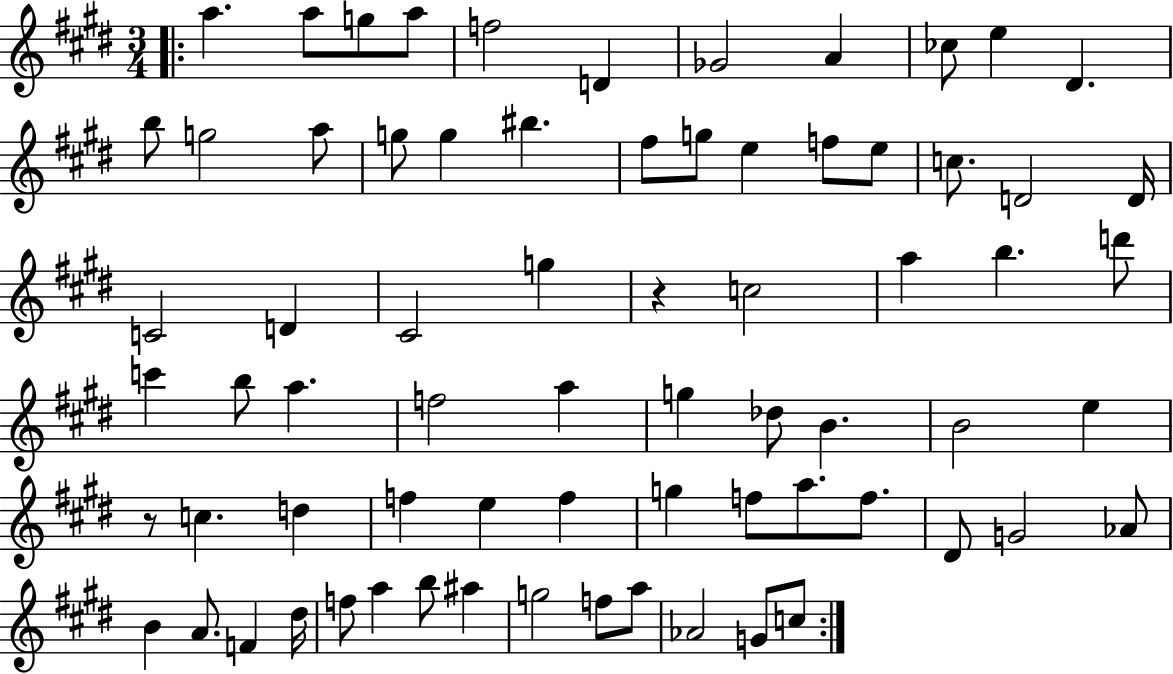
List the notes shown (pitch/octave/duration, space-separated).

A5/q. A5/e G5/e A5/e F5/h D4/q Gb4/h A4/q Cb5/e E5/q D#4/q. B5/e G5/h A5/e G5/e G5/q B#5/q. F#5/e G5/e E5/q F5/e E5/e C5/e. D4/h D4/s C4/h D4/q C#4/h G5/q R/q C5/h A5/q B5/q. D6/e C6/q B5/e A5/q. F5/h A5/q G5/q Db5/e B4/q. B4/h E5/q R/e C5/q. D5/q F5/q E5/q F5/q G5/q F5/e A5/e. F5/e. D#4/e G4/h Ab4/e B4/q A4/e. F4/q D#5/s F5/e A5/q B5/e A#5/q G5/h F5/e A5/e Ab4/h G4/e C5/e